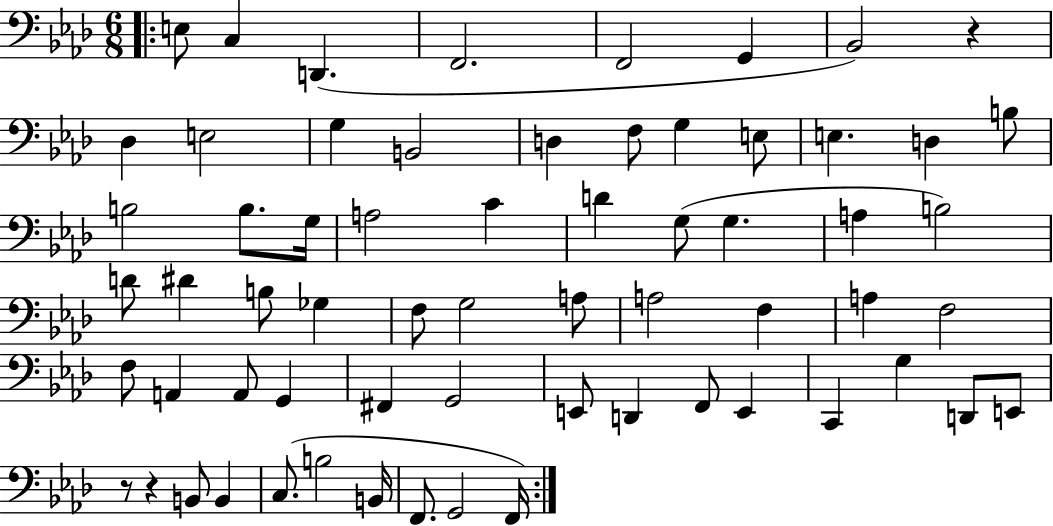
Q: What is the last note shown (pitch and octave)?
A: F2